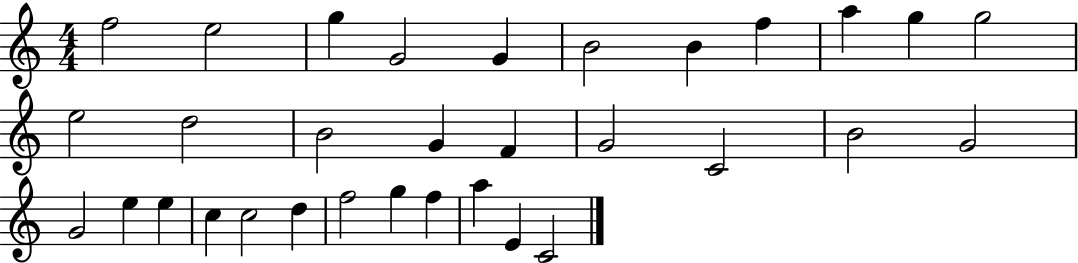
F5/h E5/h G5/q G4/h G4/q B4/h B4/q F5/q A5/q G5/q G5/h E5/h D5/h B4/h G4/q F4/q G4/h C4/h B4/h G4/h G4/h E5/q E5/q C5/q C5/h D5/q F5/h G5/q F5/q A5/q E4/q C4/h